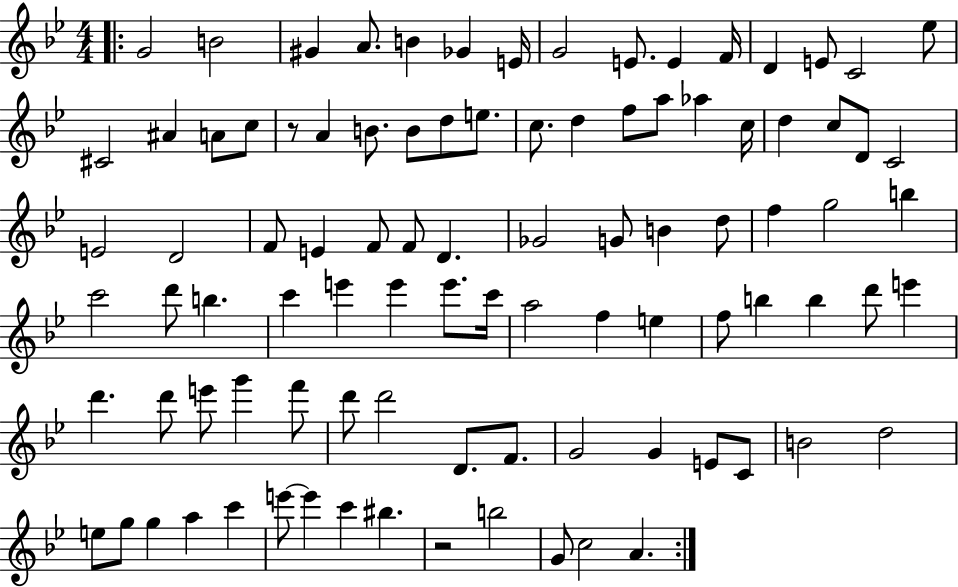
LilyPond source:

{
  \clef treble
  \numericTimeSignature
  \time 4/4
  \key bes \major
  \repeat volta 2 { \bar ".|:" g'2 b'2 | gis'4 a'8. b'4 ges'4 e'16 | g'2 e'8. e'4 f'16 | d'4 e'8 c'2 ees''8 | \break cis'2 ais'4 a'8 c''8 | r8 a'4 b'8. b'8 d''8 e''8. | c''8. d''4 f''8 a''8 aes''4 c''16 | d''4 c''8 d'8 c'2 | \break e'2 d'2 | f'8 e'4 f'8 f'8 d'4. | ges'2 g'8 b'4 d''8 | f''4 g''2 b''4 | \break c'''2 d'''8 b''4. | c'''4 e'''4 e'''4 e'''8. c'''16 | a''2 f''4 e''4 | f''8 b''4 b''4 d'''8 e'''4 | \break d'''4. d'''8 e'''8 g'''4 f'''8 | d'''8 d'''2 d'8. f'8. | g'2 g'4 e'8 c'8 | b'2 d''2 | \break e''8 g''8 g''4 a''4 c'''4 | e'''8~ e'''4 c'''4 bis''4. | r2 b''2 | g'8 c''2 a'4. | \break }
}